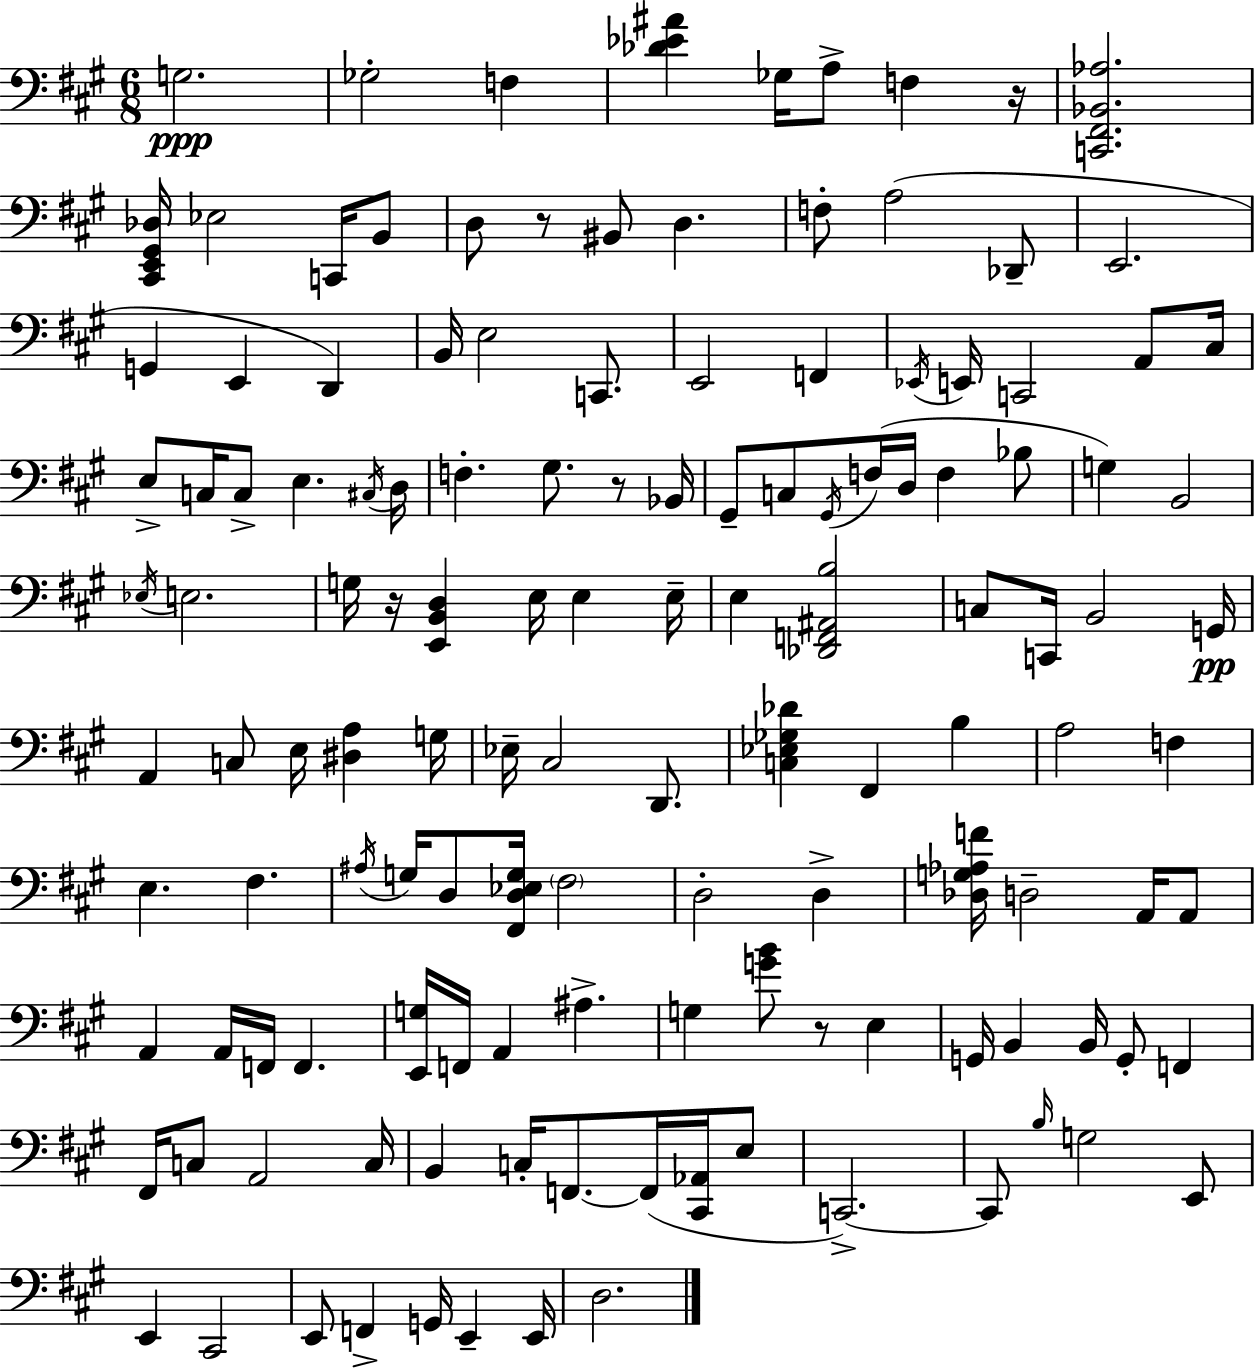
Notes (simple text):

G3/h. Gb3/h F3/q [Db4,Eb4,A#4]/q Gb3/s A3/e F3/q R/s [C2,F#2,Bb2,Ab3]/h. [C#2,E2,G#2,Db3]/s Eb3/h C2/s B2/e D3/e R/e B#2/e D3/q. F3/e A3/h Db2/e E2/h. G2/q E2/q D2/q B2/s E3/h C2/e. E2/h F2/q {Eb2/s} E2/s C2/h A2/e C#3/s E3/e C3/s C3/e E3/q. {C#3/s} D3/s F3/q. G#3/e. R/e Bb2/s G#2/e C3/e {G#2/s} F3/s D3/s F3/q Bb3/e G3/q B2/h {Eb3/s} E3/h. G3/s R/s [E2,B2,D3]/q E3/s E3/q E3/s E3/q [Db2,F2,A#2,B3]/h C3/e C2/s B2/h G2/s A2/q C3/e E3/s [D#3,A3]/q G3/s Eb3/s C#3/h D2/e. [C3,Eb3,Gb3,Db4]/q F#2/q B3/q A3/h F3/q E3/q. F#3/q. {A#3/s} G3/s D3/e [F#2,D3,Eb3,G3]/s F#3/h D3/h D3/q [Db3,G3,Ab3,F4]/s D3/h A2/s A2/e A2/q A2/s F2/s F2/q. [E2,G3]/s F2/s A2/q A#3/q. G3/q [G4,B4]/e R/e E3/q G2/s B2/q B2/s G2/e F2/q F#2/s C3/e A2/h C3/s B2/q C3/s F2/e. F2/s [C#2,Ab2]/s E3/e C2/h. C2/e {B3/s} G3/h E2/e E2/q C#2/h E2/e F2/q G2/s E2/q E2/s D3/h.